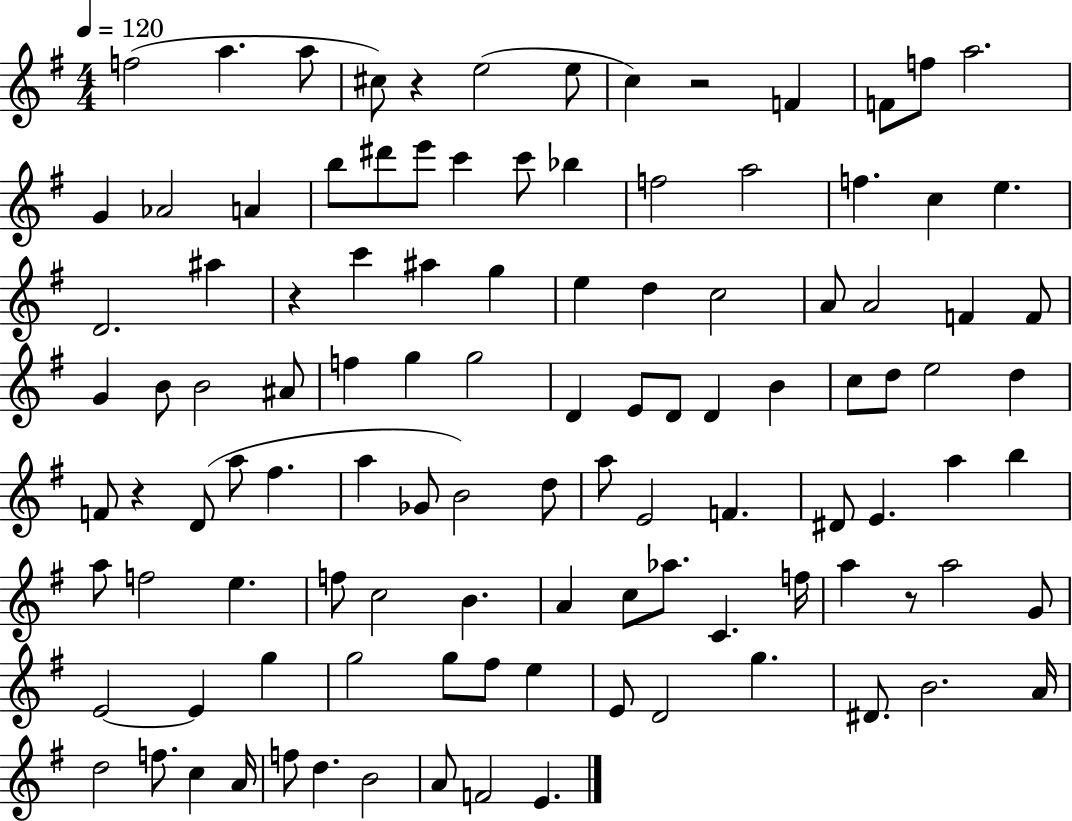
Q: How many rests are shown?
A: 5